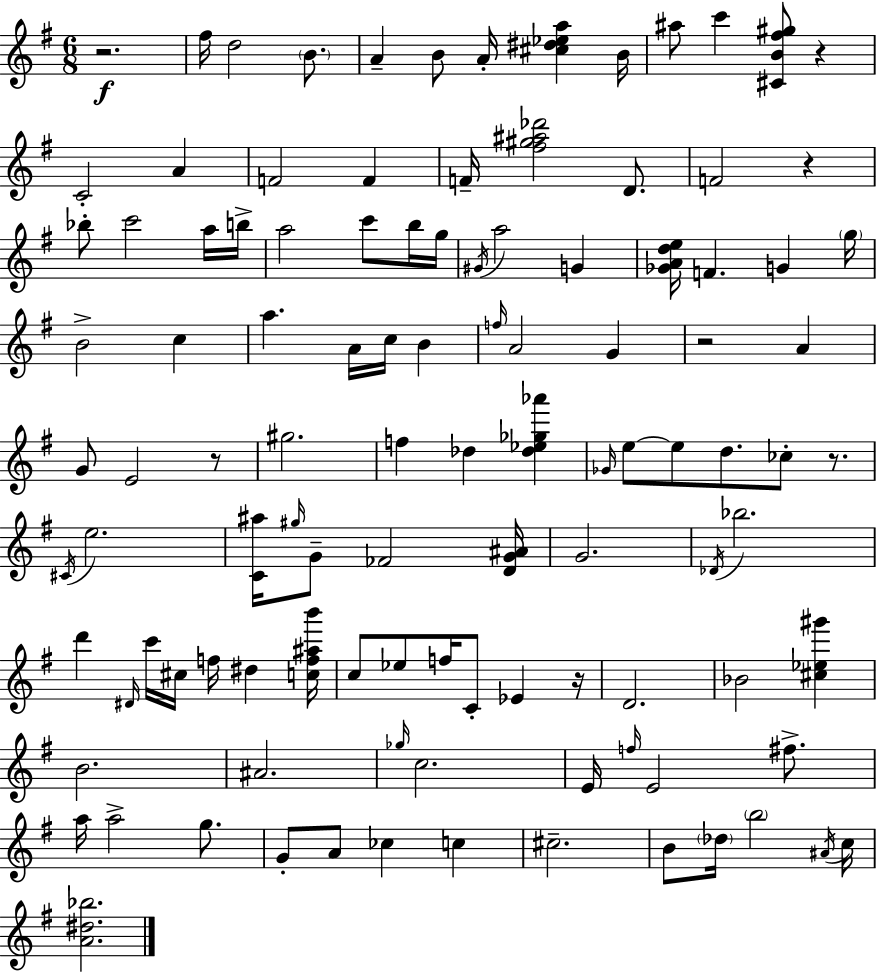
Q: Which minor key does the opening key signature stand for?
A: E minor